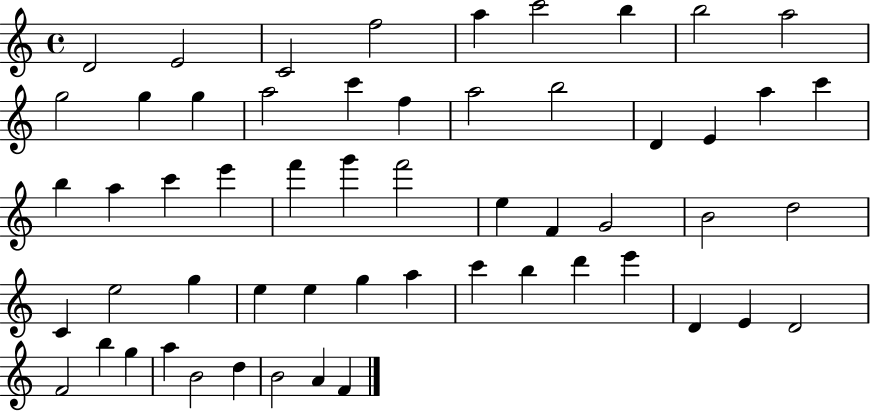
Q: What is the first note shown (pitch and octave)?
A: D4